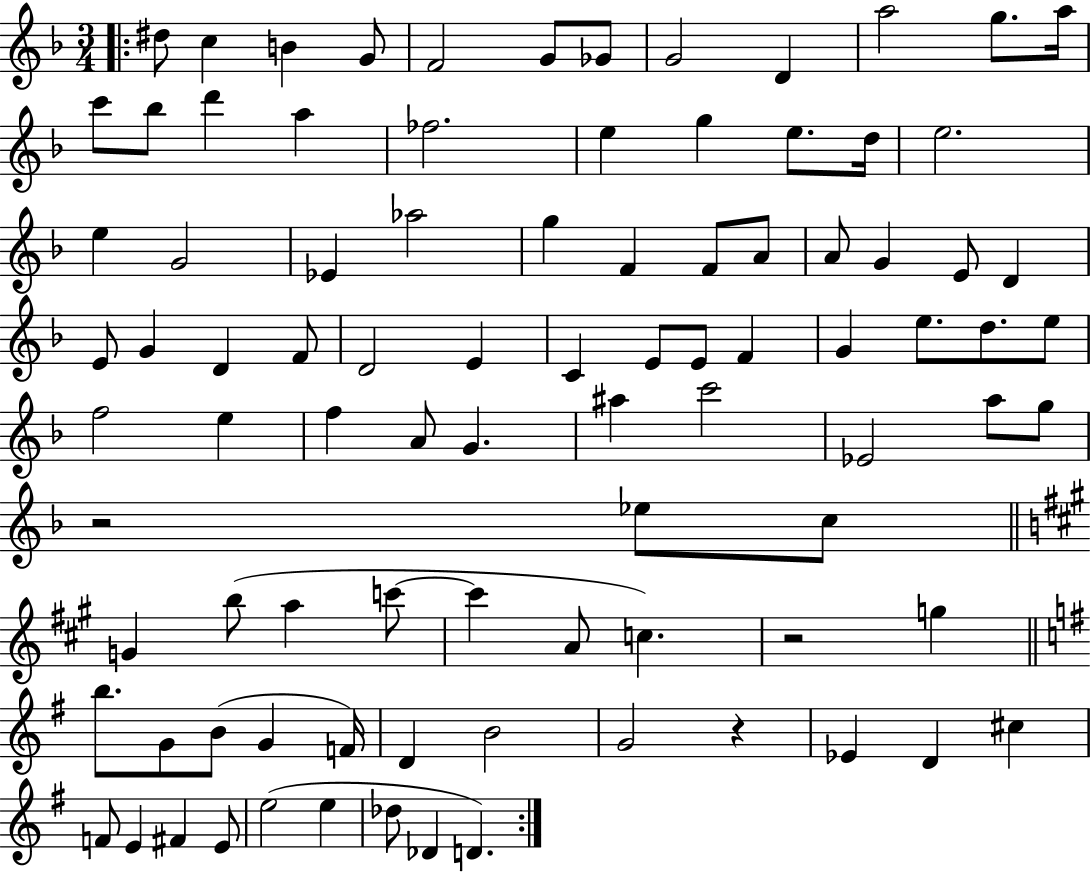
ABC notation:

X:1
T:
M:3/4
L:1/8
K:F
|: ^d c2 =B2 G | F4 G _G | G4 D2 | a4 g3/2 a/2 |
c' b d'2 a2 | _f6 | e2 g2 e3/2 d/2 | e6 |
e2 G4 | _E2 _a4 | g2 F2 F A | A G2 E D2 |
E G2 D2 F | D4 E2 | C2 E E F2 | G2 e3/2 d3/2 e |
f4 e2 | f2 A G3 | ^a2 c'4 | _E4 a g |
z4 _e c ||
K:A
=G2 (b a2 =c'- | =c'2 A =c3) | z4 =g2 ||
K:G
b3/2 G (B G2 =F/2) | D2 B4 | G4 z2 | _E2 D2 ^c2 |
=F E2 ^F2 E | (e4 e2 | _d _D2 =D3) :|